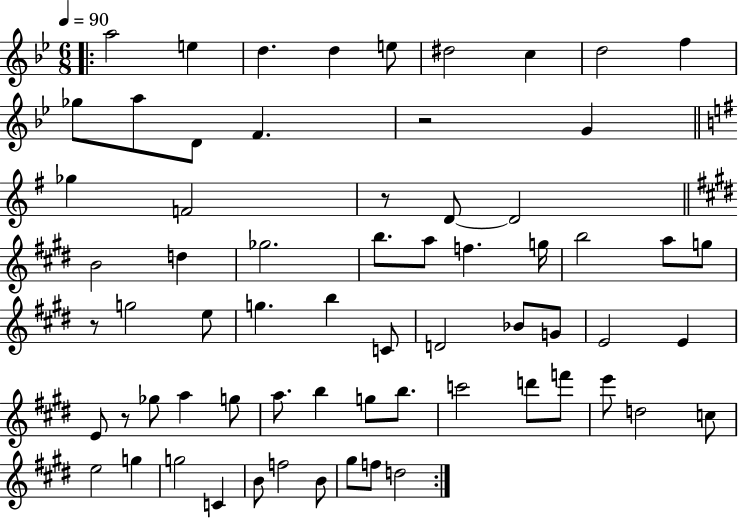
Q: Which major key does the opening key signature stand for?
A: Bb major